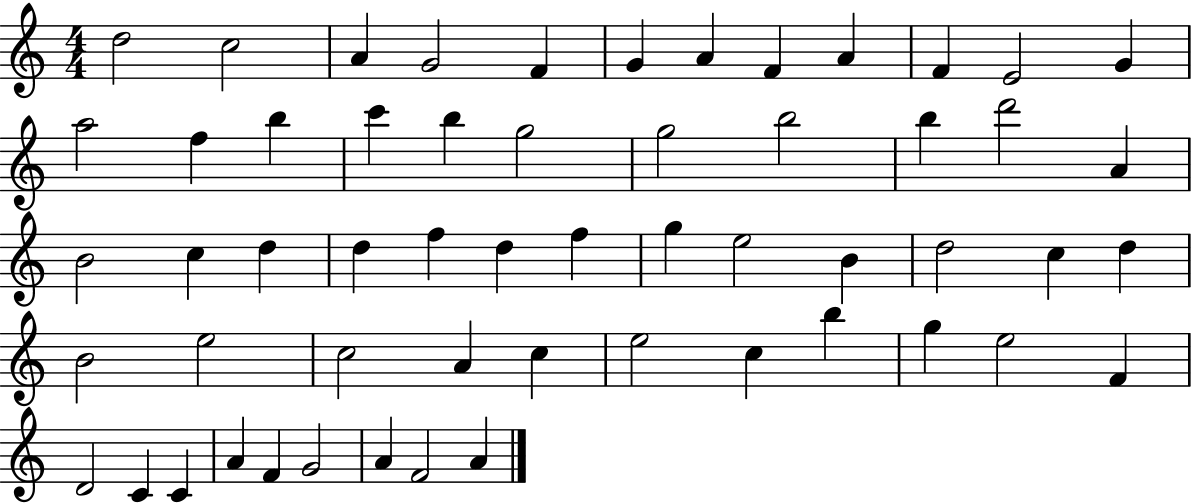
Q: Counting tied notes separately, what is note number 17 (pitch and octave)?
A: B5